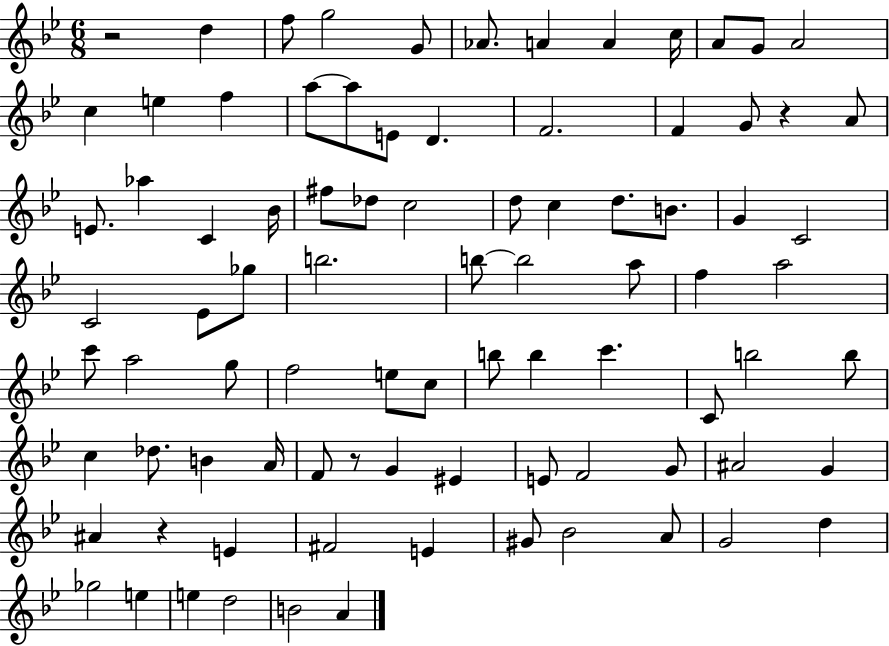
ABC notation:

X:1
T:
M:6/8
L:1/8
K:Bb
z4 d2 | f g4 G | _A3/2 =A2 =A2 c/2 | A G A4 |
c2 =e2 f2 | a- a =E D3 | F6 | F2 G z2 A |
=E3/2 _a2 C2 B/2 | ^f _d c4 | d c2 d3/2 =B3/2 | G2 C4 |
C4 E _g | =b6 | =b- =b4 a | f2 a4 |
c' a4 g | f4 =e c | =b =b2 c'3 | C =b4 =b |
c2 _d3/2 =B2 A/2 | F z G2 ^E2 | =E F4 G | ^A4 G2 |
^A2 z2 =E2 | ^F4 =E2 | ^G B4 A | G4 d2 |
_g4 =e2 | =e2 d4 | =B4 A2 |]